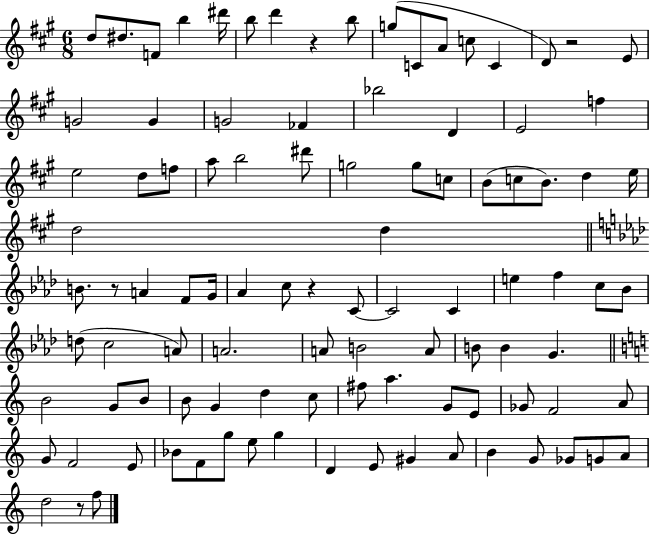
D5/e D#5/e. F4/e B5/q D#6/s B5/e D6/q R/q B5/e G5/e C4/e A4/e C5/e C4/q D4/e R/h E4/e G4/h G4/q G4/h Fb4/q Bb5/h D4/q E4/h F5/q E5/h D5/e F5/e A5/e B5/h D#6/e G5/h G5/e C5/e B4/e C5/e B4/e. D5/q E5/s D5/h D5/q B4/e. R/e A4/q F4/e G4/s Ab4/q C5/e R/q C4/e C4/h C4/q E5/q F5/q C5/e Bb4/e D5/e C5/h A4/e A4/h. A4/e B4/h A4/e B4/e B4/q G4/q. B4/h G4/e B4/e B4/e G4/q D5/q C5/e F#5/e A5/q. G4/e E4/e Gb4/e F4/h A4/e G4/e F4/h E4/e Bb4/e F4/e G5/e E5/e G5/q D4/q E4/e G#4/q A4/e B4/q G4/e Gb4/e G4/e A4/e D5/h R/e F5/e